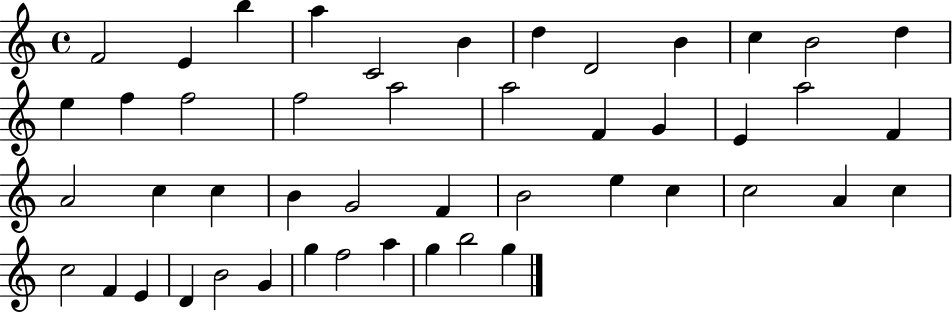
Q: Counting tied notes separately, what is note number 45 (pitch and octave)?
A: G5